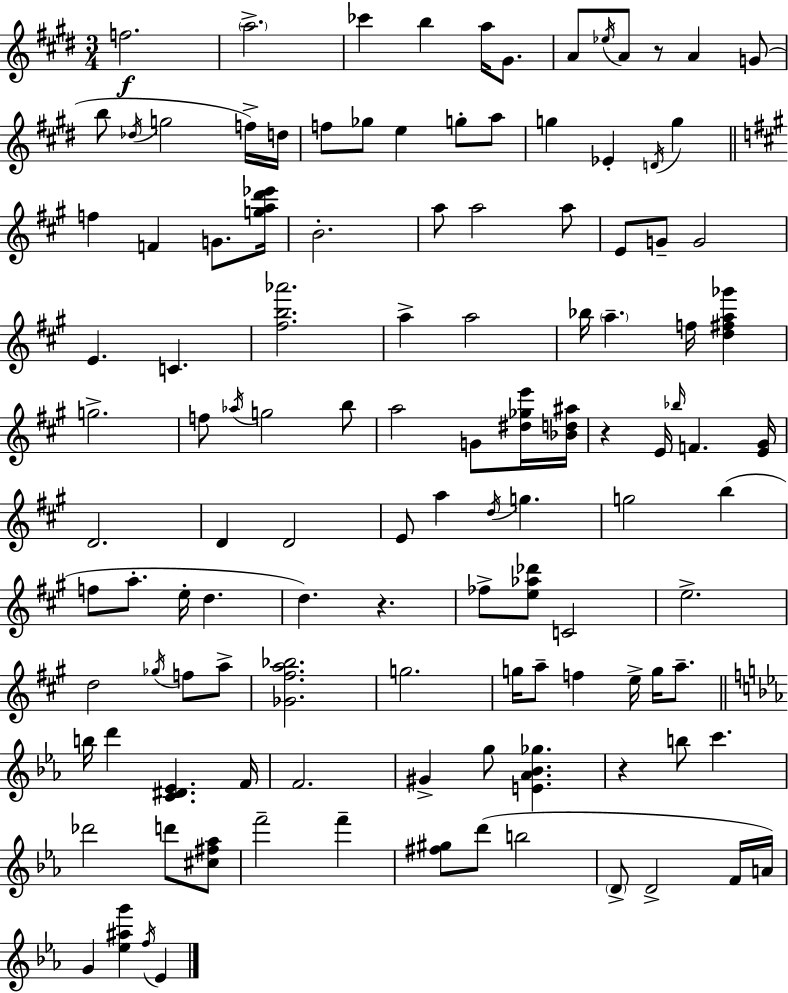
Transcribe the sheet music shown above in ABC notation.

X:1
T:
M:3/4
L:1/8
K:E
!f!=f6 | !accent!a6 | _c'2 b2 a/2 G3/2 | A {/_e/2} A z A2 (=G |
b {/_d/2} =g4 !accent!=f/2) =d/2 | =f _g e2 .=g a | =g2 ._E2 {/=D/2} =g2 ||
K:A
=f2 =F2 =G3/2 [=gad'_e']/2 | .B6 | a a4 a | E !tenuto!=G =G4 |
E3 =C3 | [fb_a']6 | !accent!a2 a4 | _b/2 !tenuto!a3 =f/2 [d^fa_g']2 |
!accent!=g6 | =f {/_a/2} =g4 b | a4 =G [^d_ge']/2 [_B=d^a]/2 | z2 E/2 {_b/2} =F3 [EG]/2 |
D6 | D2 D4 | E a2 {/d/2} =g3 | =g4 (b2 |
=f .a3/2 .e/2 d3 | d3) z3 | !accent!_f [e_a_d'] =C4 | !accent!e6 |
d4 {/_g/2} =f !accent!a | [_Gfa_b]6 | =g6 | =g/2 !tenuto!a =f2 !accent!e/2 =g/2 !tenuto!a3/2 ||
K:Cm
=b/2 d'2 [C^DE]3 F/2 | F6 | !accent!^G2 =g [=EAB_g]3 | z2 =b c'3 |
_d'4 =d' [^c^fa] | !tenuto!f'4 !tenuto!f'2 | [^f^g] (d' =b4 | !accent!D !accent!D4 F/2 =A/2) |
G2 [e^ag']2 {/f/2} E2 |]